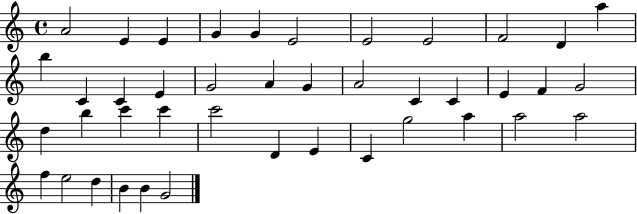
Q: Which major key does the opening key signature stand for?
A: C major